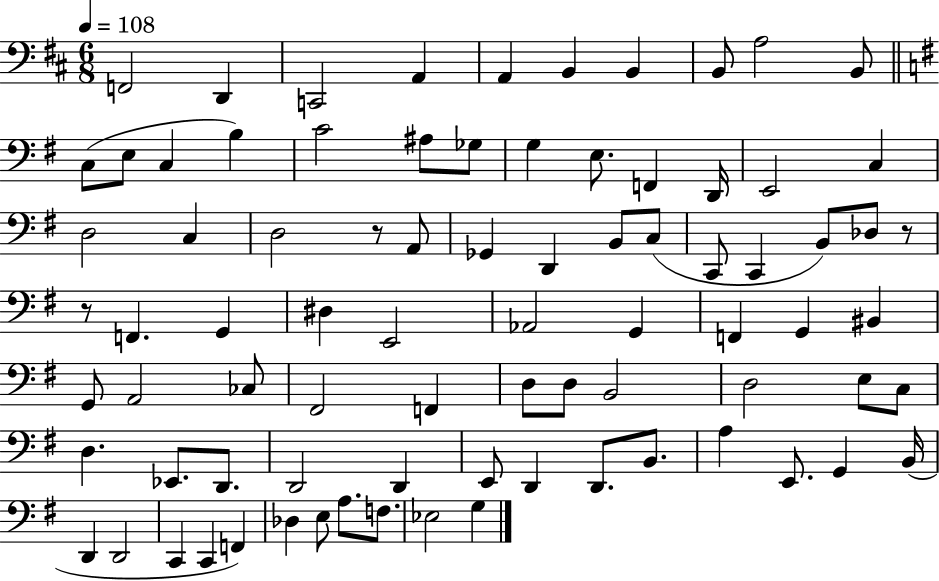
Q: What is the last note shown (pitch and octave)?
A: G3